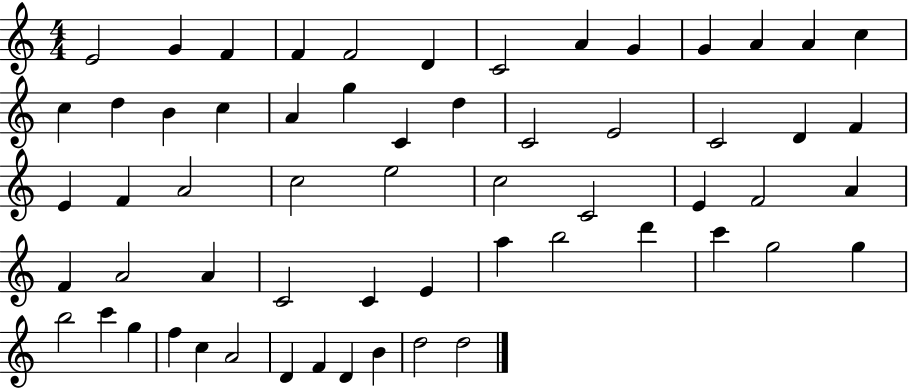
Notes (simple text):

E4/h G4/q F4/q F4/q F4/h D4/q C4/h A4/q G4/q G4/q A4/q A4/q C5/q C5/q D5/q B4/q C5/q A4/q G5/q C4/q D5/q C4/h E4/h C4/h D4/q F4/q E4/q F4/q A4/h C5/h E5/h C5/h C4/h E4/q F4/h A4/q F4/q A4/h A4/q C4/h C4/q E4/q A5/q B5/h D6/q C6/q G5/h G5/q B5/h C6/q G5/q F5/q C5/q A4/h D4/q F4/q D4/q B4/q D5/h D5/h